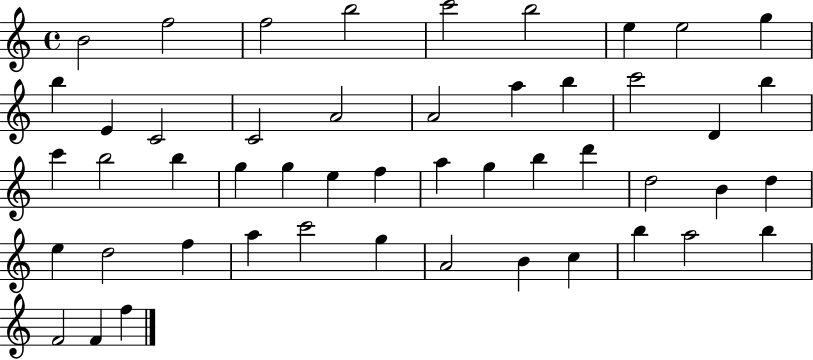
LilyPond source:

{
  \clef treble
  \time 4/4
  \defaultTimeSignature
  \key c \major
  b'2 f''2 | f''2 b''2 | c'''2 b''2 | e''4 e''2 g''4 | \break b''4 e'4 c'2 | c'2 a'2 | a'2 a''4 b''4 | c'''2 d'4 b''4 | \break c'''4 b''2 b''4 | g''4 g''4 e''4 f''4 | a''4 g''4 b''4 d'''4 | d''2 b'4 d''4 | \break e''4 d''2 f''4 | a''4 c'''2 g''4 | a'2 b'4 c''4 | b''4 a''2 b''4 | \break f'2 f'4 f''4 | \bar "|."
}